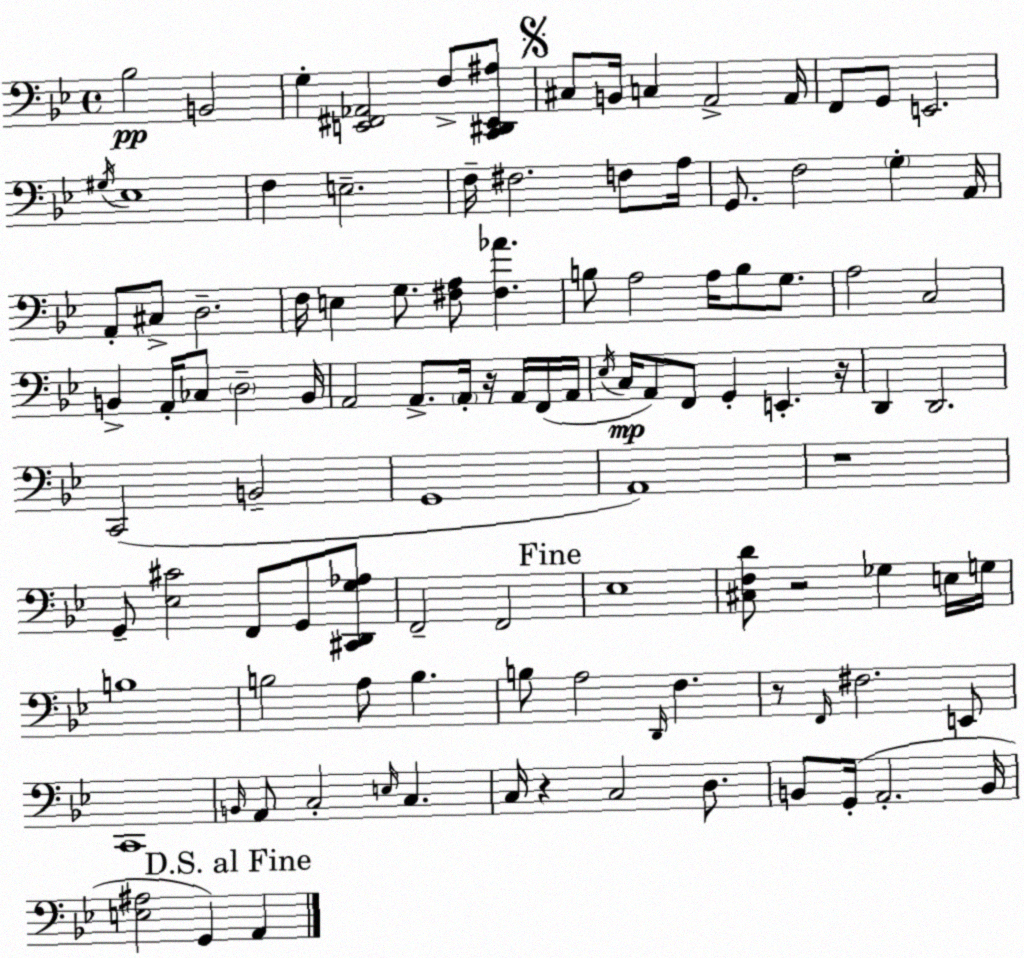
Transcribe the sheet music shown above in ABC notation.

X:1
T:
M:C
L:1/8
K:Gm clef=bass
!pp!B,4 =B,,4 | .G,2 [=E,,^F,,_A,,]4 !accent!=F, [C,,^D,,=E,,^A,] !segno!| ^C, =B,,/2 =C,2 !accent!A,,4 A,,/2 | F,, G,, =E,,6 |
{/^G,/2} E,8 | F,2 !tenuto!=E,6 | !tenuto!F,/2 ^F,6 =F, A,/2 | G,,3/2 F,4 .G,2 A,,/2 |
.A,, !accent!^C, !tenuto!D,6 | F,/2 =E,2 G,3/2 [^F,A,] [^F,_A]3 | =B, A,4 A,/2 =B, G,3/2 | A,4 C,4 |
!accent!=B,,2 .A,,/2 _C, !tenuto!D,4 =B,,/2 | A,,4 !accent!A,,3/2 .A,,/2 z/2 A,,/2 (F,,/2 A,,/2 | {/E,/2} !mp!C,/2 A,,) F,, .G,,2 .=E,,3 z/2 | D,,2 D,,6 |
(C,,4 !tenuto!=B,,4 | G,,8 | A,,8) | z8 |
!tenuto!G,, [E,^C]4 F,, G,, [^C,,D,,G,_A,] | !tenuto!F,,4 F,,4 "^Fine"| E,8 | [^C,F,D] z4 _G,2 =E,/2 =G,/2 |
=B,8 | =B,4 A, =B,3 | =B, A,4 {D,,/2} F,3 | z {F,,/2} ^F,6 =E,, |
C,,8 | {=B,,/2} A,, .C,4 {=E,/2} C,3 | C,/2 z2 C,4 D,3/2 | =B,, (.G,,/2 .A,,6 =B,,/2 |
[=E,^A,]4 G,,2) =A,,2 "^D.S. al Fine"|]